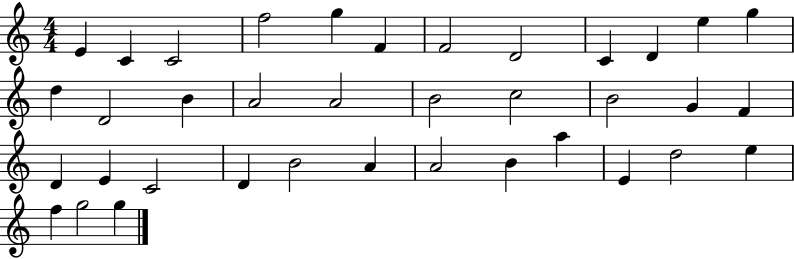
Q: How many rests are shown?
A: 0